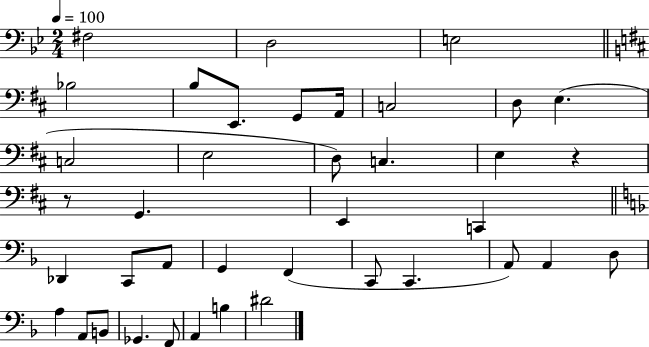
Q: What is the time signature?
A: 2/4